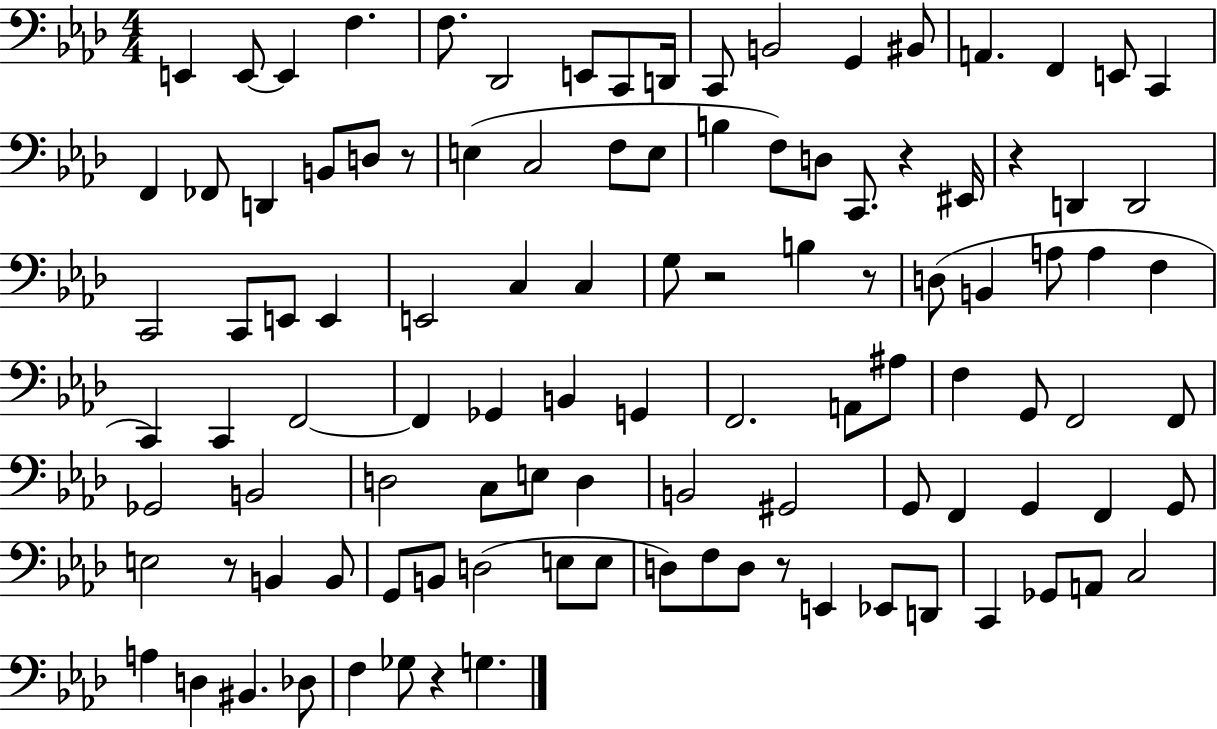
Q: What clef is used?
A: bass